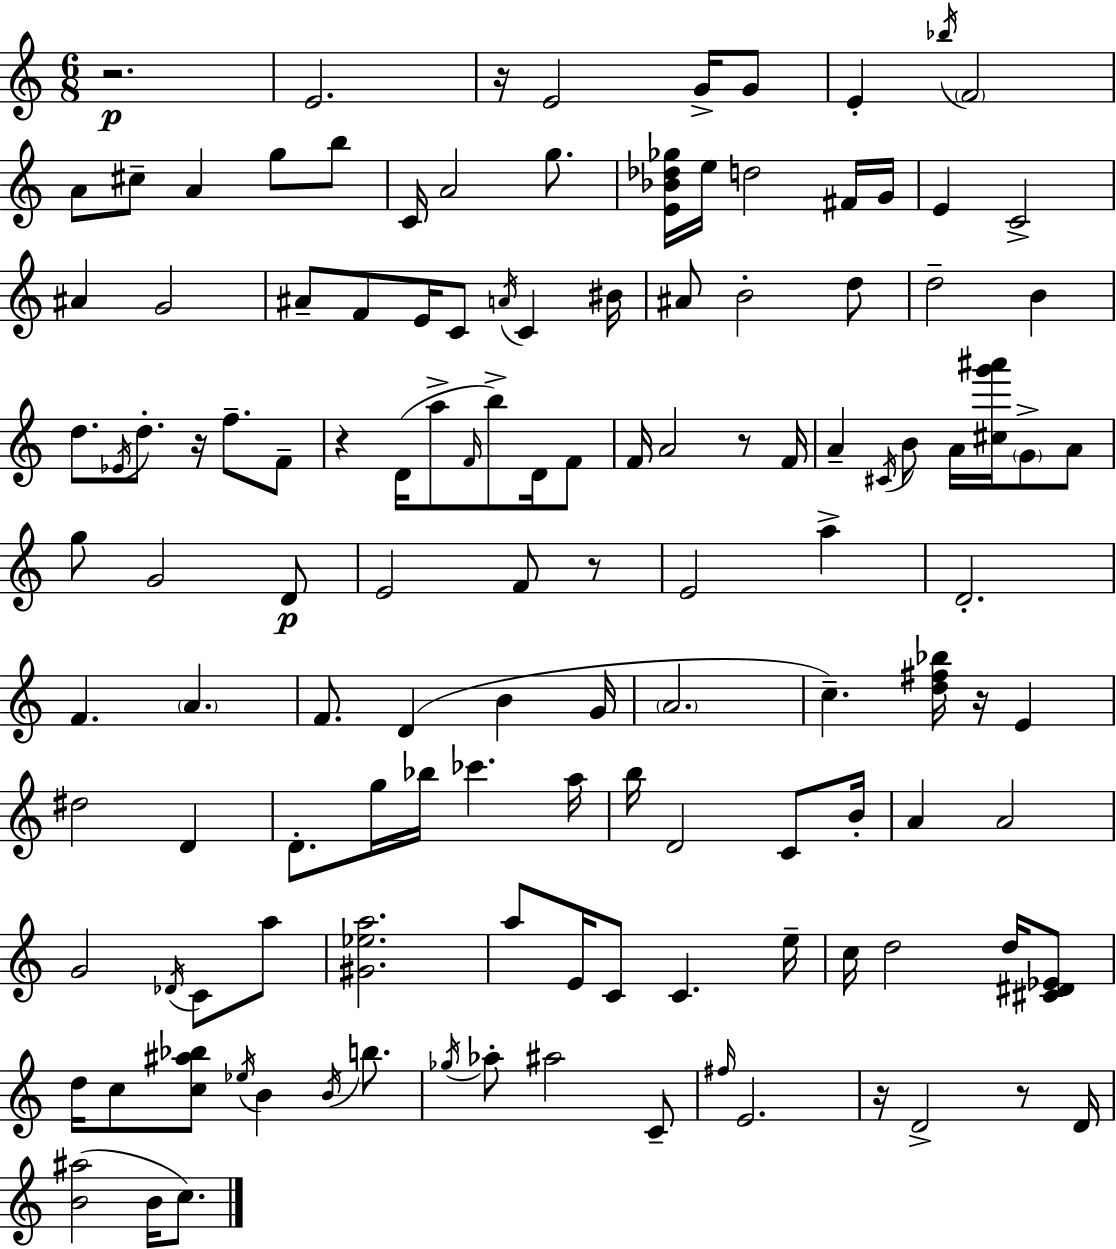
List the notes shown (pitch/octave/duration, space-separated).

R/h. E4/h. R/s E4/h G4/s G4/e E4/q {Bb5/s} F4/h A4/e C#5/e A4/q G5/e B5/e C4/s A4/h G5/e. [E4,Bb4,Db5,Gb5]/s E5/s D5/h F#4/s G4/s E4/q C4/h A#4/q G4/h A#4/e F4/e E4/s C4/e {A4/s} C4/q B#4/s A#4/e B4/h D5/e D5/h B4/q D5/e. {Eb4/s} D5/e. R/s F5/e. F4/e R/q D4/s A5/e {F4/s} B5/e D4/s F4/e F4/s A4/h R/e F4/s A4/q {C#4/s} B4/e A4/s [C#5,G6,A#6]/s G4/e A4/e G5/e G4/h D4/e E4/h F4/e R/e E4/h A5/q D4/h. F4/q. A4/q. F4/e. D4/q B4/q G4/s A4/h. C5/q. [D5,F#5,Bb5]/s R/s E4/q D#5/h D4/q D4/e. G5/s Bb5/s Cb6/q. A5/s B5/s D4/h C4/e B4/s A4/q A4/h G4/h {Db4/s} C4/e A5/e [G#4,Eb5,A5]/h. A5/e E4/s C4/e C4/q. E5/s C5/s D5/h D5/s [C#4,D#4,Eb4]/e D5/s C5/e [C5,A#5,Bb5]/e {Eb5/s} B4/q {B4/s} B5/e. {Gb5/s} Ab5/e A#5/h C4/e {F#5/s} E4/h. R/s D4/h R/e D4/s [B4,A#5]/h B4/s C5/e.